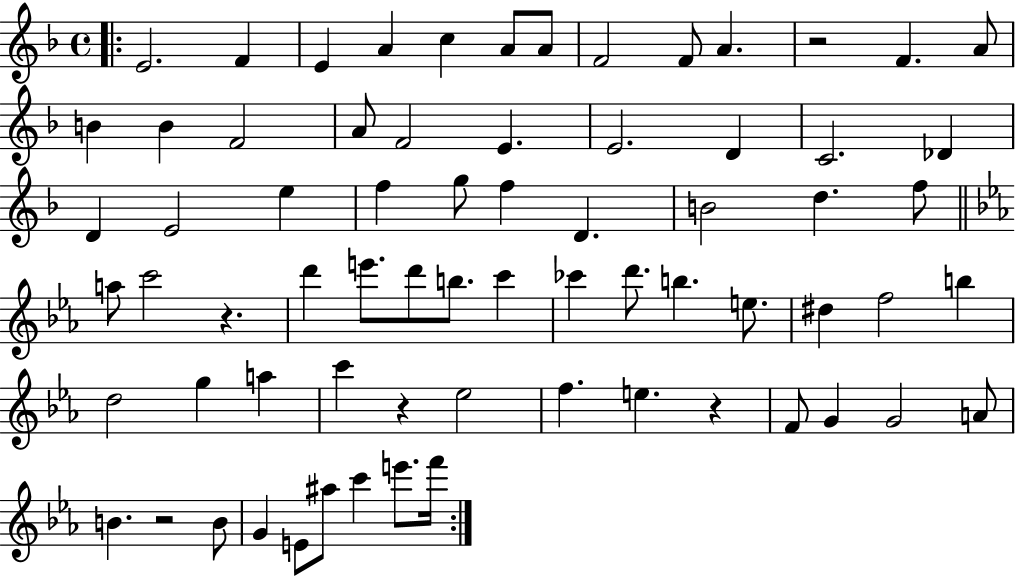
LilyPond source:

{
  \clef treble
  \time 4/4
  \defaultTimeSignature
  \key f \major
  \repeat volta 2 { \bar ".|:" e'2. f'4 | e'4 a'4 c''4 a'8 a'8 | f'2 f'8 a'4. | r2 f'4. a'8 | \break b'4 b'4 f'2 | a'8 f'2 e'4. | e'2. d'4 | c'2. des'4 | \break d'4 e'2 e''4 | f''4 g''8 f''4 d'4. | b'2 d''4. f''8 | \bar "||" \break \key ees \major a''8 c'''2 r4. | d'''4 e'''8. d'''8 b''8. c'''4 | ces'''4 d'''8. b''4. e''8. | dis''4 f''2 b''4 | \break d''2 g''4 a''4 | c'''4 r4 ees''2 | f''4. e''4. r4 | f'8 g'4 g'2 a'8 | \break b'4. r2 b'8 | g'4 e'8 ais''8 c'''4 e'''8. f'''16 | }
}